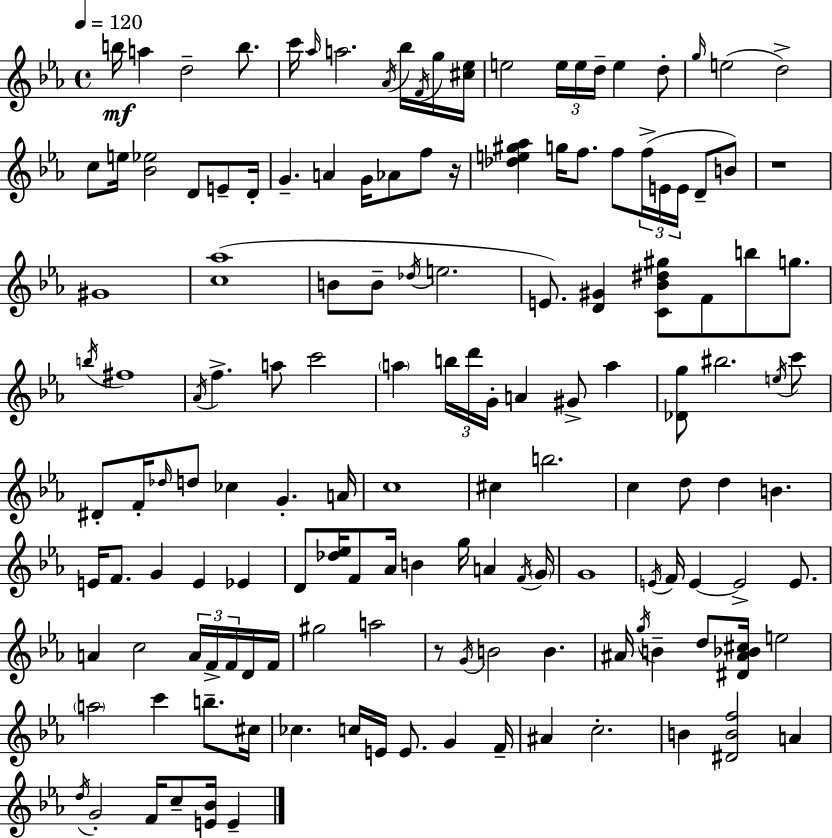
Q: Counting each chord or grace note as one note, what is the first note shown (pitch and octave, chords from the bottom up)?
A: B5